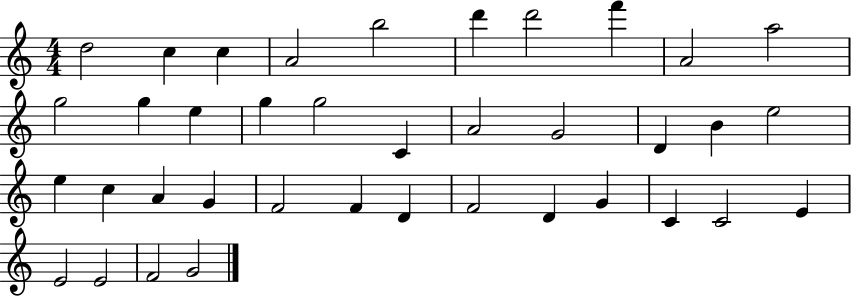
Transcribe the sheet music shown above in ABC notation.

X:1
T:
M:4/4
L:1/8
K:C
d4 c2 c2 | A4 b4 | d'2 d'4 f'2 | A4 a4 |
g4 g2 e2 | g2 g4 C2 | A4 G4 | D2 B2 e4 |
e2 c2 A2 G2 | F4 F2 D2 | F4 D2 G2 | C2 C4 E2 |
E4 E4 | F4 G4 |]